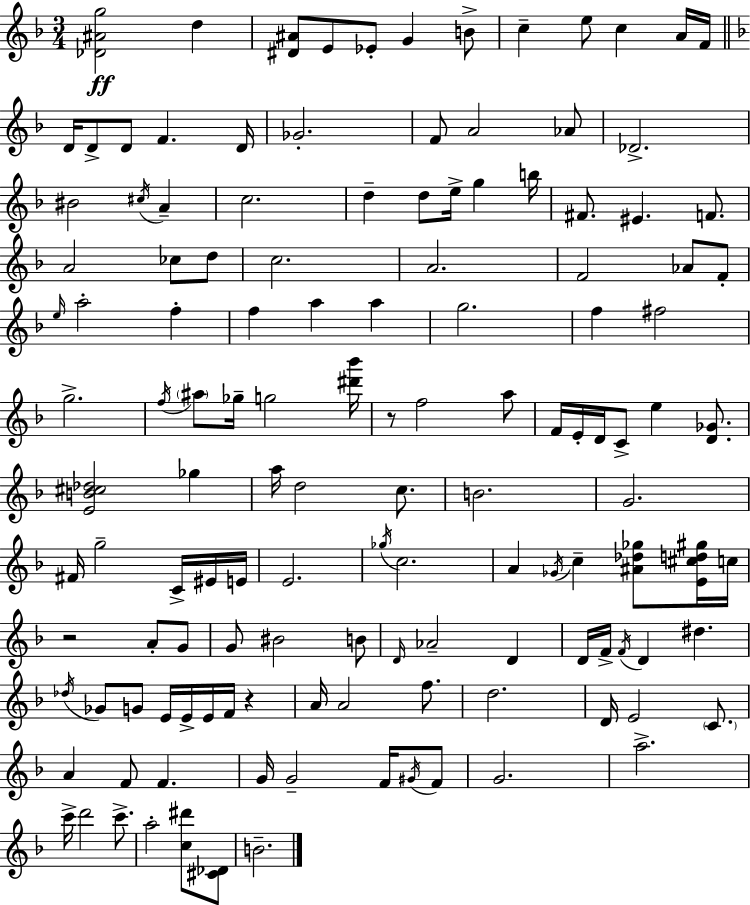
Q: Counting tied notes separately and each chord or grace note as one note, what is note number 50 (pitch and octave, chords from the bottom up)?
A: F5